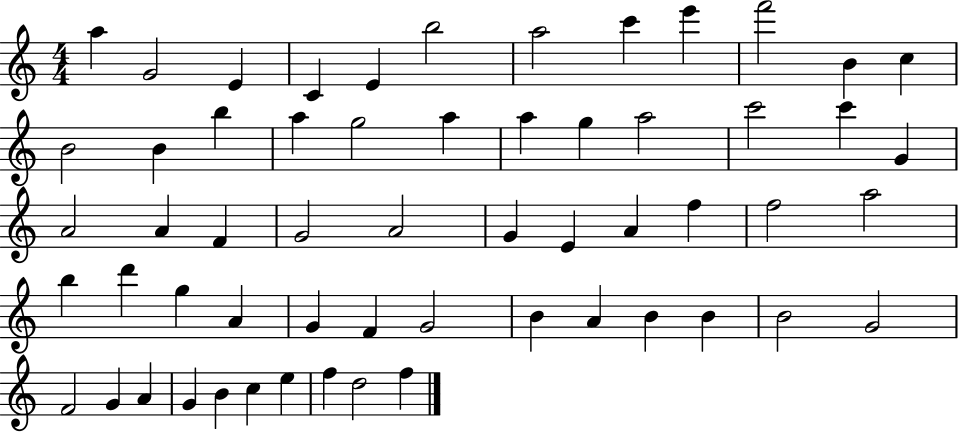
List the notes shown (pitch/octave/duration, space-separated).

A5/q G4/h E4/q C4/q E4/q B5/h A5/h C6/q E6/q F6/h B4/q C5/q B4/h B4/q B5/q A5/q G5/h A5/q A5/q G5/q A5/h C6/h C6/q G4/q A4/h A4/q F4/q G4/h A4/h G4/q E4/q A4/q F5/q F5/h A5/h B5/q D6/q G5/q A4/q G4/q F4/q G4/h B4/q A4/q B4/q B4/q B4/h G4/h F4/h G4/q A4/q G4/q B4/q C5/q E5/q F5/q D5/h F5/q